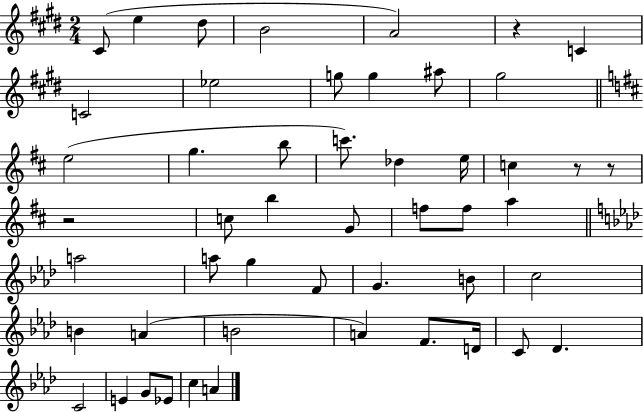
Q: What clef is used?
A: treble